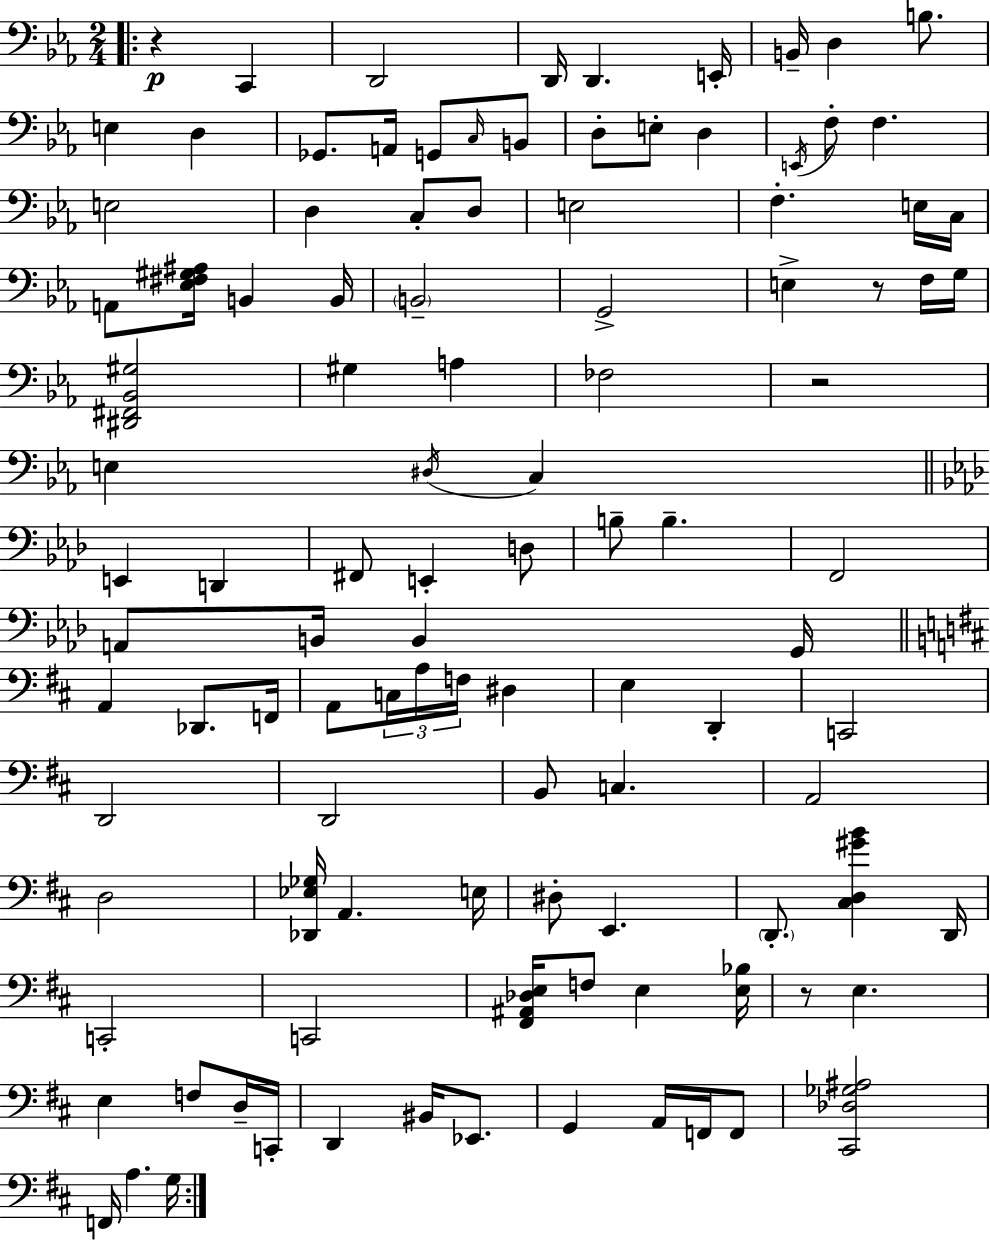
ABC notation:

X:1
T:
M:2/4
L:1/8
K:Eb clef=bass
|: !p!z2 C,,2 | D,,4 | D,,/2 D,,3 .=E,,/2 | !tenuto!=B,,/2 D,2 =B,3/2 |
=E,2 D,2 | _G,,3/2 =A,,/2 =G,, {C,/2} =B,, | .D, .=E, D,2 | {/=E,,/2} .F, F,3 |
=E,4 | D,2 .C, D, | =E,4 | .F,3 =E,/2 C,/2 |
=A,, [E,^F,^G,^A,]/2 =B,,2 =B,,/2 | !tenuto!=B,,4 | !accent!G,,4 | !accent!=E,2 z F,/2 G,/2 |
[^D,,^F,,B,,^G,]4 | ^G,2 =A,2 | _F,4 | z4 |
=E,2 {/^D,/2} C,2 ||
K:Fm clef=bass
=E,,2 =D,,2 | ^F,, .=E,,2 =D, | !tenuto!=B, !tenuto!=B,3 | F,,4 |
=A,, =B,,/2 =B,,2 G,,/2 ||
K:D clef=bass
A,,2 _D,,3/2 =F,,/2 | A,, (3=C,/2 A,/2 =F,/2 ^D,2 | E,2 .D,,2 | =C,,4 |
D,,4 | D,,4 | B,, =C,3 | A,,4 |
D,4 | [_D,,_E,_G,]/2 A,,3 =E,/2 | .^D, E,,3 | .D,,3/2 [C,D,^GB]2 D,,/2 |
.=C,,4 | =C,,4 | [F,,^A,,_D,E,]/2 =F, E,2 [E,_B,]/2 | z E,3 |
E,2 =F, !tenuto!D,/2 .=C,,/2 | D,,2 ^B,,/2 _E,,3/2 | G,,2 A,,/2 =F,,/2 =F,, | [C,,_D,_G,^A,]4 |
=F,,/2 A,3 G,/2 :|